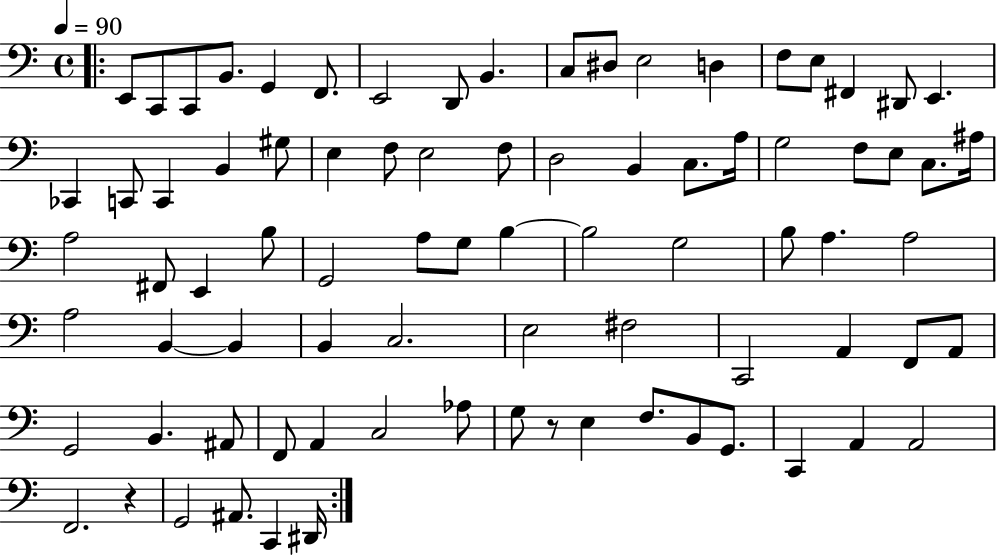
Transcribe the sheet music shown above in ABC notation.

X:1
T:
M:C
L:1/8
Q:1/4=90
K:C clef=bass
|: E,, C,, C,, B,,3/2 G,,2 F,,3/2 | E,,4 D,, B,,3 | C, ^D, E,4 =D,2 | F, E, ^F,,2 ^D,, E,,3 |
_C,,2 =C,, =C,,2 B,,2 ^G, | E,2 F, E,4 F, | D,4 B,,2 C,3/2 A,/2 | G,4 F, E, C,3/2 ^A,/2 |
A,4 ^F,, E,,2 B, | G,,4 A, G, B,2- | B,4 G,4 | B, A,3 A,4 |
A,4 B,,2- B,,2 | B,,2 C,6 | E,4 ^F,4 | C,,4 A,,2 F,, A,, |
G,,4 B,,3 ^A,, | F,, A,,2 C,4 _A, | G, z E,2 F,3/2 B,, G,,3/2 | C,,2 A,,2 A,,4 |
F,,6 z2 | G,,4 ^A,,3/2 C,,2 ^D,,/2 :|